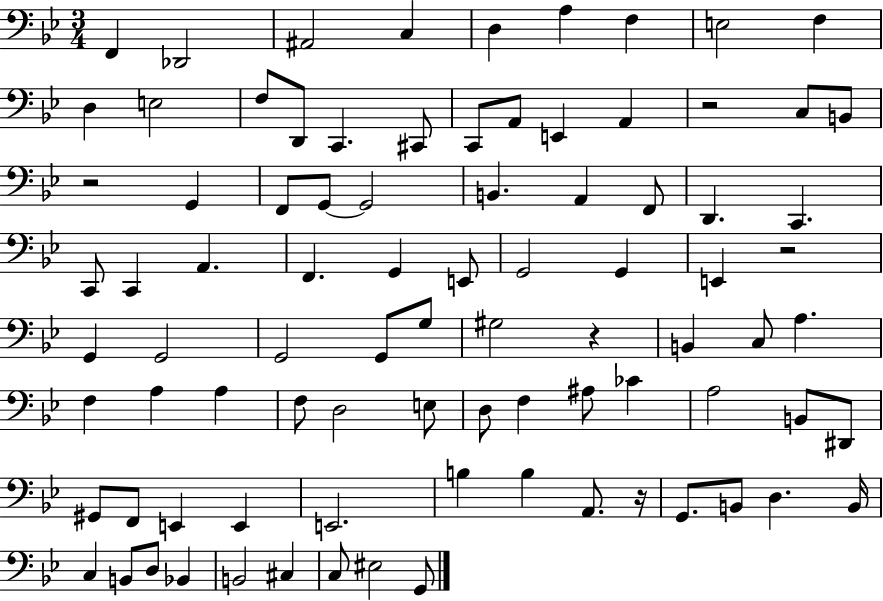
X:1
T:
M:3/4
L:1/8
K:Bb clef=bass
F,,2 _D,,4 | ^A,,4 C,2 | D,2 A,2 F,2 | =E,4 F,2 |
D,2 =E,4 | F, D,, C,,3 ^C,, | C,, A,, =E,,2 A,,2 | z4 C, =B,, |
z4 G,,2 | F,, G,,- G,,4 | =B,,3 A,,2 F,, | D,,3 C,,3 |
C,, C,,2 A,,3 | F,,3 G,,2 =E,, | G,,4 G,,2 | =E,,2 z4 |
G,,2 G,,4 | G,,4 G,, G, | ^G,4 z2 | =B,,2 C, A,3 |
F,2 A,2 A,2 | F, D,4 =E, | D, F,2 ^A, _C2 | A,4 =B,, ^D,, |
^G,, F,, =E,,2 =E,,2 | =E,,6 | =B,2 =B,2 A,,3/2 z/2 | G,,3/2 =B,, D,3 =B,,/2 |
C,2 =B,, D, _B,,2 | =B,,4 ^C,2 | C, ^E,4 G,, |]